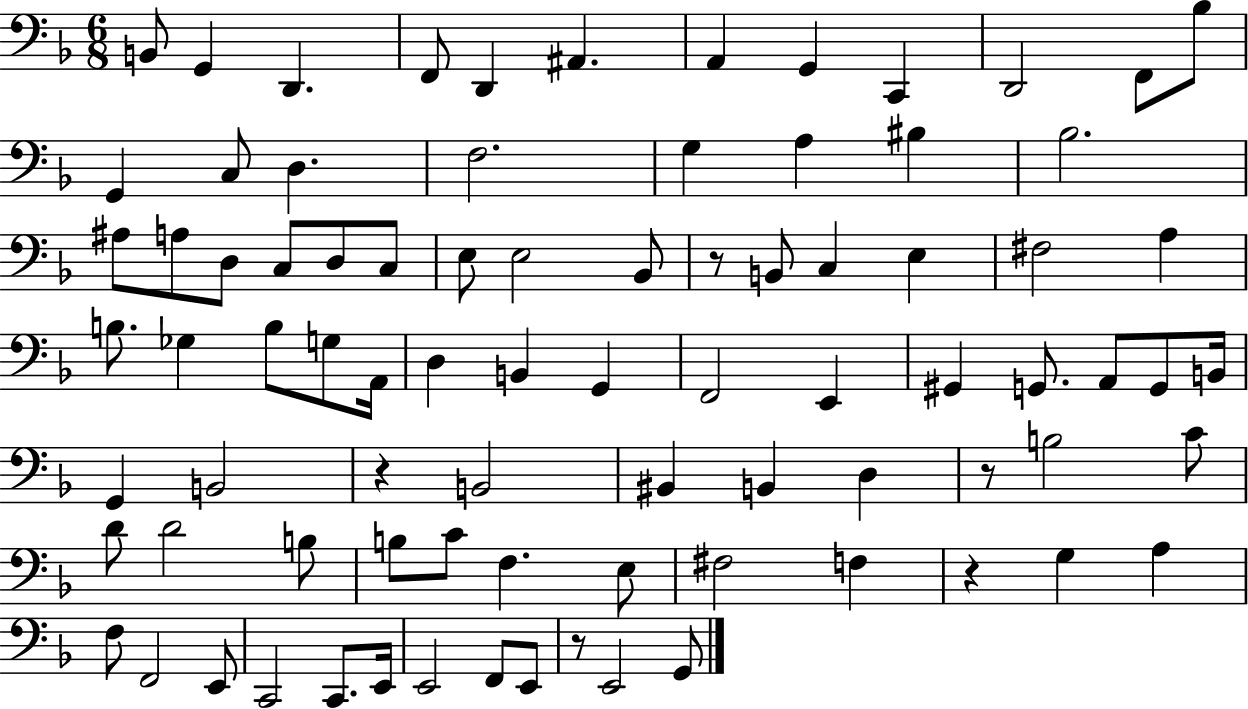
{
  \clef bass
  \numericTimeSignature
  \time 6/8
  \key f \major
  b,8 g,4 d,4. | f,8 d,4 ais,4. | a,4 g,4 c,4 | d,2 f,8 bes8 | \break g,4 c8 d4. | f2. | g4 a4 bis4 | bes2. | \break ais8 a8 d8 c8 d8 c8 | e8 e2 bes,8 | r8 b,8 c4 e4 | fis2 a4 | \break b8. ges4 b8 g8 a,16 | d4 b,4 g,4 | f,2 e,4 | gis,4 g,8. a,8 g,8 b,16 | \break g,4 b,2 | r4 b,2 | bis,4 b,4 d4 | r8 b2 c'8 | \break d'8 d'2 b8 | b8 c'8 f4. e8 | fis2 f4 | r4 g4 a4 | \break f8 f,2 e,8 | c,2 c,8. e,16 | e,2 f,8 e,8 | r8 e,2 g,8 | \break \bar "|."
}